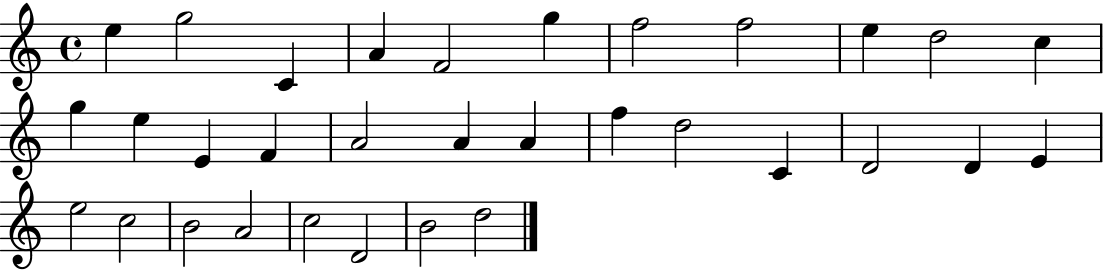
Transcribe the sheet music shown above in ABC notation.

X:1
T:
M:C
L:1/8
K:C
e2 g4 C2 | A2 F4 g2 | f4 f4 | e2 d4 c2 |
g2 e2 E2 F2 | A4 A2 A2 | f2 d4 C2 | D4 D2 E2 |
e4 c4 | B4 A4 | c4 D4 | B4 d4 |]